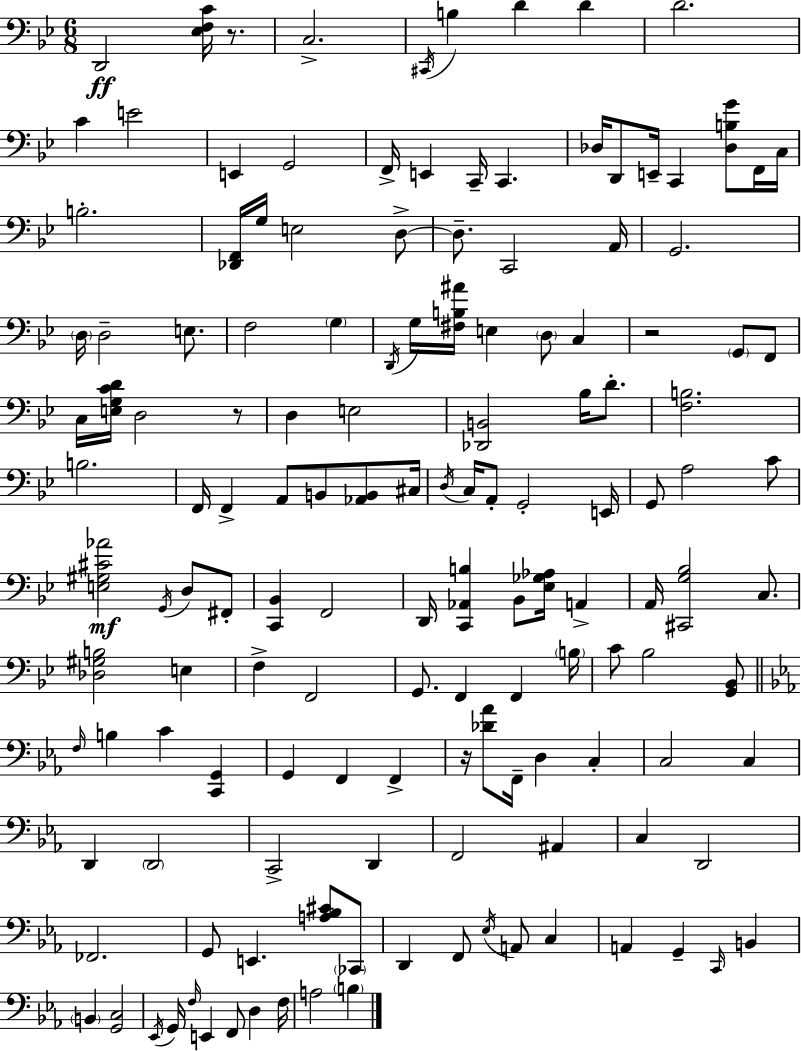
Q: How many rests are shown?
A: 4